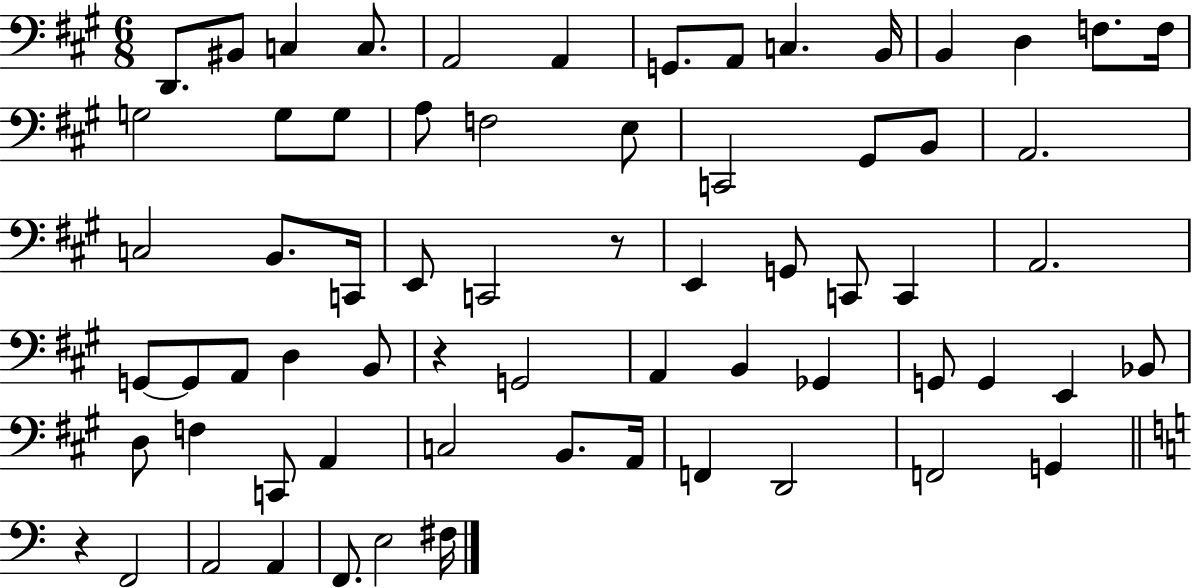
X:1
T:
M:6/8
L:1/8
K:A clef=bass
D,,3/2 ^B,, =C,2 =C,3/2 | A,,4 A,,2 | =G,,3/2 A,, =C,3 B,,/2 | B,,2 D,2 =F,3/2 =F,/2 |
=G,4 =G, =G, | A, =F,4 E, | =C,,4 G,, B,, | A,,6 |
=C,4 B,,3/2 =C,,/2 | E,, =C,,4 z | E,,2 =G,, =C,, =C,,2 | A,,6 |
=G,,- =G,, A,, D,2 B,, | z2 =G,,4 | A,,2 B,,2 _G,,2 | =G,, =G,,2 E,,2 _B,, |
D, =F,2 =C,, A,,2 | =C,4 B,,3/2 A,,/2 | =F,,2 D,,4 | =F,,4 =G,,2 ||
K:C clef=bass
z2 F,,4 | A,,4 A,,2 | F,,3/2 E,4 ^F,/2 |]